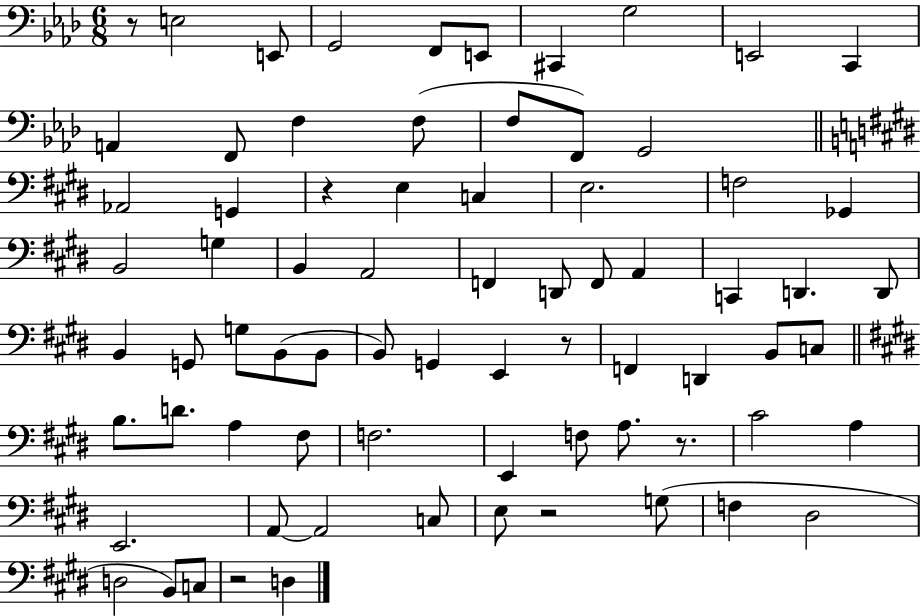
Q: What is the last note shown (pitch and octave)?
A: D3